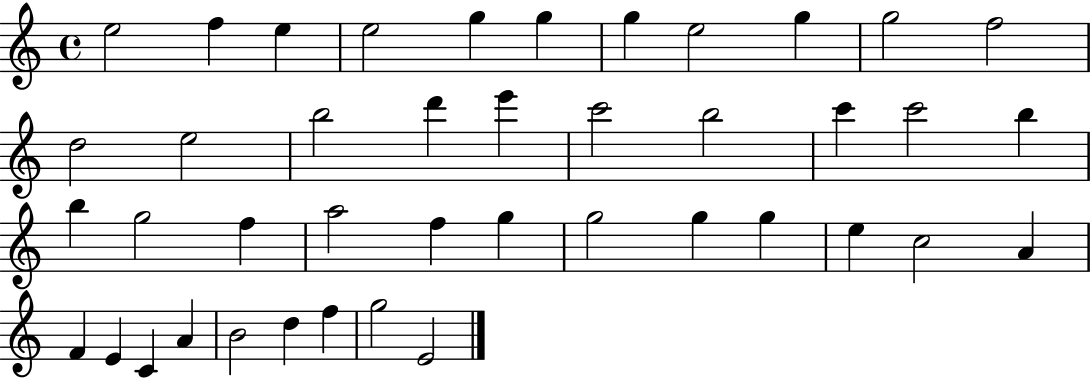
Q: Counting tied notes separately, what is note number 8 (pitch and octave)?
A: E5